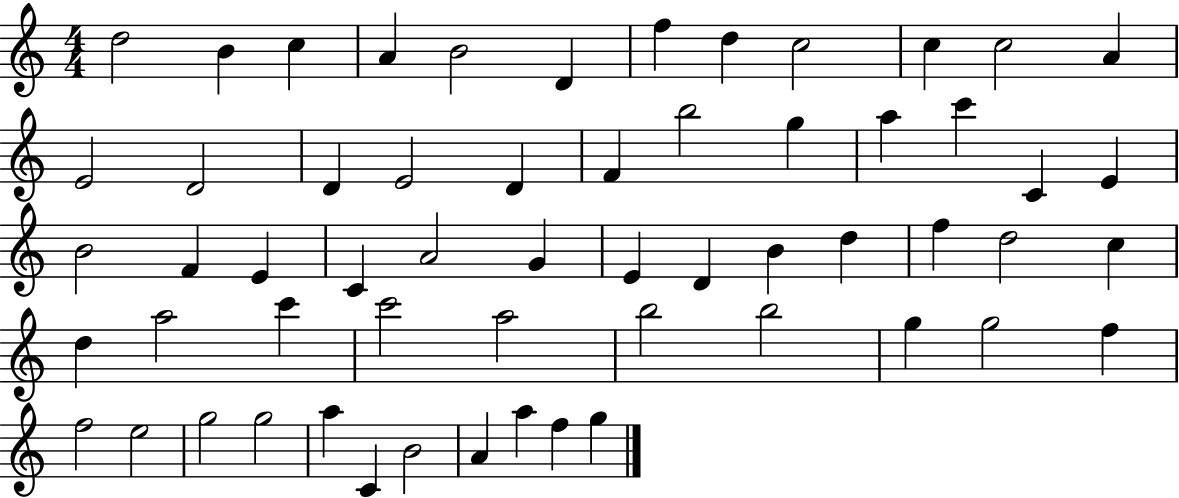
D5/h B4/q C5/q A4/q B4/h D4/q F5/q D5/q C5/h C5/q C5/h A4/q E4/h D4/h D4/q E4/h D4/q F4/q B5/h G5/q A5/q C6/q C4/q E4/q B4/h F4/q E4/q C4/q A4/h G4/q E4/q D4/q B4/q D5/q F5/q D5/h C5/q D5/q A5/h C6/q C6/h A5/h B5/h B5/h G5/q G5/h F5/q F5/h E5/h G5/h G5/h A5/q C4/q B4/h A4/q A5/q F5/q G5/q